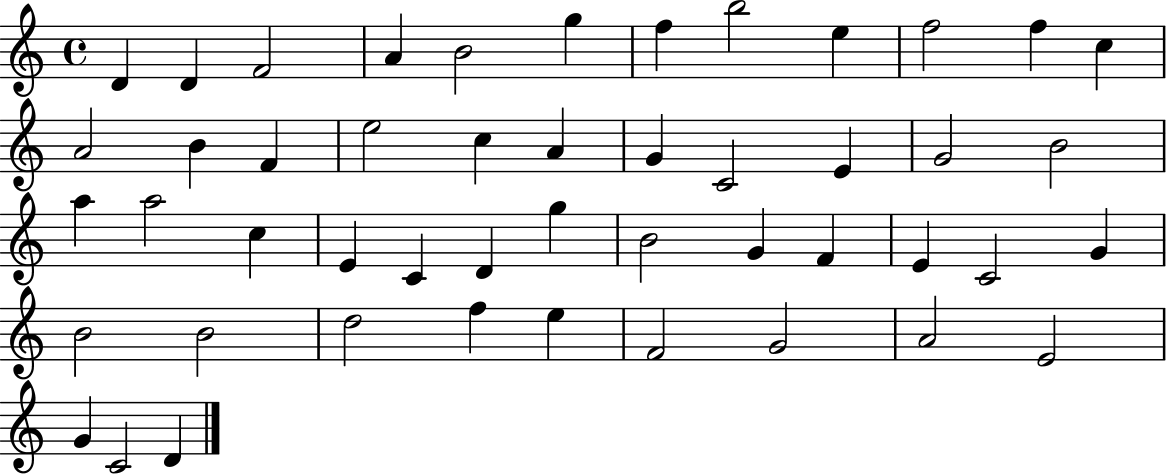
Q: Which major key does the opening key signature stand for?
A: C major